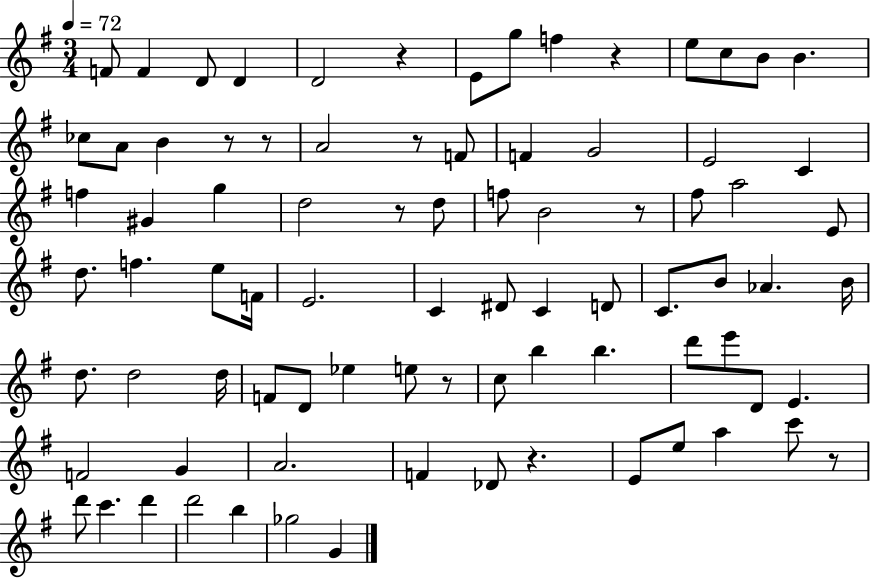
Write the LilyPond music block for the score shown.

{
  \clef treble
  \numericTimeSignature
  \time 3/4
  \key g \major
  \tempo 4 = 72
  f'8 f'4 d'8 d'4 | d'2 r4 | e'8 g''8 f''4 r4 | e''8 c''8 b'8 b'4. | \break ces''8 a'8 b'4 r8 r8 | a'2 r8 f'8 | f'4 g'2 | e'2 c'4 | \break f''4 gis'4 g''4 | d''2 r8 d''8 | f''8 b'2 r8 | fis''8 a''2 e'8 | \break d''8. f''4. e''8 f'16 | e'2. | c'4 dis'8 c'4 d'8 | c'8. b'8 aes'4. b'16 | \break d''8. d''2 d''16 | f'8 d'8 ees''4 e''8 r8 | c''8 b''4 b''4. | d'''8 e'''8 d'8 e'4. | \break f'2 g'4 | a'2. | f'4 des'8 r4. | e'8 e''8 a''4 c'''8 r8 | \break d'''8 c'''4. d'''4 | d'''2 b''4 | ges''2 g'4 | \bar "|."
}